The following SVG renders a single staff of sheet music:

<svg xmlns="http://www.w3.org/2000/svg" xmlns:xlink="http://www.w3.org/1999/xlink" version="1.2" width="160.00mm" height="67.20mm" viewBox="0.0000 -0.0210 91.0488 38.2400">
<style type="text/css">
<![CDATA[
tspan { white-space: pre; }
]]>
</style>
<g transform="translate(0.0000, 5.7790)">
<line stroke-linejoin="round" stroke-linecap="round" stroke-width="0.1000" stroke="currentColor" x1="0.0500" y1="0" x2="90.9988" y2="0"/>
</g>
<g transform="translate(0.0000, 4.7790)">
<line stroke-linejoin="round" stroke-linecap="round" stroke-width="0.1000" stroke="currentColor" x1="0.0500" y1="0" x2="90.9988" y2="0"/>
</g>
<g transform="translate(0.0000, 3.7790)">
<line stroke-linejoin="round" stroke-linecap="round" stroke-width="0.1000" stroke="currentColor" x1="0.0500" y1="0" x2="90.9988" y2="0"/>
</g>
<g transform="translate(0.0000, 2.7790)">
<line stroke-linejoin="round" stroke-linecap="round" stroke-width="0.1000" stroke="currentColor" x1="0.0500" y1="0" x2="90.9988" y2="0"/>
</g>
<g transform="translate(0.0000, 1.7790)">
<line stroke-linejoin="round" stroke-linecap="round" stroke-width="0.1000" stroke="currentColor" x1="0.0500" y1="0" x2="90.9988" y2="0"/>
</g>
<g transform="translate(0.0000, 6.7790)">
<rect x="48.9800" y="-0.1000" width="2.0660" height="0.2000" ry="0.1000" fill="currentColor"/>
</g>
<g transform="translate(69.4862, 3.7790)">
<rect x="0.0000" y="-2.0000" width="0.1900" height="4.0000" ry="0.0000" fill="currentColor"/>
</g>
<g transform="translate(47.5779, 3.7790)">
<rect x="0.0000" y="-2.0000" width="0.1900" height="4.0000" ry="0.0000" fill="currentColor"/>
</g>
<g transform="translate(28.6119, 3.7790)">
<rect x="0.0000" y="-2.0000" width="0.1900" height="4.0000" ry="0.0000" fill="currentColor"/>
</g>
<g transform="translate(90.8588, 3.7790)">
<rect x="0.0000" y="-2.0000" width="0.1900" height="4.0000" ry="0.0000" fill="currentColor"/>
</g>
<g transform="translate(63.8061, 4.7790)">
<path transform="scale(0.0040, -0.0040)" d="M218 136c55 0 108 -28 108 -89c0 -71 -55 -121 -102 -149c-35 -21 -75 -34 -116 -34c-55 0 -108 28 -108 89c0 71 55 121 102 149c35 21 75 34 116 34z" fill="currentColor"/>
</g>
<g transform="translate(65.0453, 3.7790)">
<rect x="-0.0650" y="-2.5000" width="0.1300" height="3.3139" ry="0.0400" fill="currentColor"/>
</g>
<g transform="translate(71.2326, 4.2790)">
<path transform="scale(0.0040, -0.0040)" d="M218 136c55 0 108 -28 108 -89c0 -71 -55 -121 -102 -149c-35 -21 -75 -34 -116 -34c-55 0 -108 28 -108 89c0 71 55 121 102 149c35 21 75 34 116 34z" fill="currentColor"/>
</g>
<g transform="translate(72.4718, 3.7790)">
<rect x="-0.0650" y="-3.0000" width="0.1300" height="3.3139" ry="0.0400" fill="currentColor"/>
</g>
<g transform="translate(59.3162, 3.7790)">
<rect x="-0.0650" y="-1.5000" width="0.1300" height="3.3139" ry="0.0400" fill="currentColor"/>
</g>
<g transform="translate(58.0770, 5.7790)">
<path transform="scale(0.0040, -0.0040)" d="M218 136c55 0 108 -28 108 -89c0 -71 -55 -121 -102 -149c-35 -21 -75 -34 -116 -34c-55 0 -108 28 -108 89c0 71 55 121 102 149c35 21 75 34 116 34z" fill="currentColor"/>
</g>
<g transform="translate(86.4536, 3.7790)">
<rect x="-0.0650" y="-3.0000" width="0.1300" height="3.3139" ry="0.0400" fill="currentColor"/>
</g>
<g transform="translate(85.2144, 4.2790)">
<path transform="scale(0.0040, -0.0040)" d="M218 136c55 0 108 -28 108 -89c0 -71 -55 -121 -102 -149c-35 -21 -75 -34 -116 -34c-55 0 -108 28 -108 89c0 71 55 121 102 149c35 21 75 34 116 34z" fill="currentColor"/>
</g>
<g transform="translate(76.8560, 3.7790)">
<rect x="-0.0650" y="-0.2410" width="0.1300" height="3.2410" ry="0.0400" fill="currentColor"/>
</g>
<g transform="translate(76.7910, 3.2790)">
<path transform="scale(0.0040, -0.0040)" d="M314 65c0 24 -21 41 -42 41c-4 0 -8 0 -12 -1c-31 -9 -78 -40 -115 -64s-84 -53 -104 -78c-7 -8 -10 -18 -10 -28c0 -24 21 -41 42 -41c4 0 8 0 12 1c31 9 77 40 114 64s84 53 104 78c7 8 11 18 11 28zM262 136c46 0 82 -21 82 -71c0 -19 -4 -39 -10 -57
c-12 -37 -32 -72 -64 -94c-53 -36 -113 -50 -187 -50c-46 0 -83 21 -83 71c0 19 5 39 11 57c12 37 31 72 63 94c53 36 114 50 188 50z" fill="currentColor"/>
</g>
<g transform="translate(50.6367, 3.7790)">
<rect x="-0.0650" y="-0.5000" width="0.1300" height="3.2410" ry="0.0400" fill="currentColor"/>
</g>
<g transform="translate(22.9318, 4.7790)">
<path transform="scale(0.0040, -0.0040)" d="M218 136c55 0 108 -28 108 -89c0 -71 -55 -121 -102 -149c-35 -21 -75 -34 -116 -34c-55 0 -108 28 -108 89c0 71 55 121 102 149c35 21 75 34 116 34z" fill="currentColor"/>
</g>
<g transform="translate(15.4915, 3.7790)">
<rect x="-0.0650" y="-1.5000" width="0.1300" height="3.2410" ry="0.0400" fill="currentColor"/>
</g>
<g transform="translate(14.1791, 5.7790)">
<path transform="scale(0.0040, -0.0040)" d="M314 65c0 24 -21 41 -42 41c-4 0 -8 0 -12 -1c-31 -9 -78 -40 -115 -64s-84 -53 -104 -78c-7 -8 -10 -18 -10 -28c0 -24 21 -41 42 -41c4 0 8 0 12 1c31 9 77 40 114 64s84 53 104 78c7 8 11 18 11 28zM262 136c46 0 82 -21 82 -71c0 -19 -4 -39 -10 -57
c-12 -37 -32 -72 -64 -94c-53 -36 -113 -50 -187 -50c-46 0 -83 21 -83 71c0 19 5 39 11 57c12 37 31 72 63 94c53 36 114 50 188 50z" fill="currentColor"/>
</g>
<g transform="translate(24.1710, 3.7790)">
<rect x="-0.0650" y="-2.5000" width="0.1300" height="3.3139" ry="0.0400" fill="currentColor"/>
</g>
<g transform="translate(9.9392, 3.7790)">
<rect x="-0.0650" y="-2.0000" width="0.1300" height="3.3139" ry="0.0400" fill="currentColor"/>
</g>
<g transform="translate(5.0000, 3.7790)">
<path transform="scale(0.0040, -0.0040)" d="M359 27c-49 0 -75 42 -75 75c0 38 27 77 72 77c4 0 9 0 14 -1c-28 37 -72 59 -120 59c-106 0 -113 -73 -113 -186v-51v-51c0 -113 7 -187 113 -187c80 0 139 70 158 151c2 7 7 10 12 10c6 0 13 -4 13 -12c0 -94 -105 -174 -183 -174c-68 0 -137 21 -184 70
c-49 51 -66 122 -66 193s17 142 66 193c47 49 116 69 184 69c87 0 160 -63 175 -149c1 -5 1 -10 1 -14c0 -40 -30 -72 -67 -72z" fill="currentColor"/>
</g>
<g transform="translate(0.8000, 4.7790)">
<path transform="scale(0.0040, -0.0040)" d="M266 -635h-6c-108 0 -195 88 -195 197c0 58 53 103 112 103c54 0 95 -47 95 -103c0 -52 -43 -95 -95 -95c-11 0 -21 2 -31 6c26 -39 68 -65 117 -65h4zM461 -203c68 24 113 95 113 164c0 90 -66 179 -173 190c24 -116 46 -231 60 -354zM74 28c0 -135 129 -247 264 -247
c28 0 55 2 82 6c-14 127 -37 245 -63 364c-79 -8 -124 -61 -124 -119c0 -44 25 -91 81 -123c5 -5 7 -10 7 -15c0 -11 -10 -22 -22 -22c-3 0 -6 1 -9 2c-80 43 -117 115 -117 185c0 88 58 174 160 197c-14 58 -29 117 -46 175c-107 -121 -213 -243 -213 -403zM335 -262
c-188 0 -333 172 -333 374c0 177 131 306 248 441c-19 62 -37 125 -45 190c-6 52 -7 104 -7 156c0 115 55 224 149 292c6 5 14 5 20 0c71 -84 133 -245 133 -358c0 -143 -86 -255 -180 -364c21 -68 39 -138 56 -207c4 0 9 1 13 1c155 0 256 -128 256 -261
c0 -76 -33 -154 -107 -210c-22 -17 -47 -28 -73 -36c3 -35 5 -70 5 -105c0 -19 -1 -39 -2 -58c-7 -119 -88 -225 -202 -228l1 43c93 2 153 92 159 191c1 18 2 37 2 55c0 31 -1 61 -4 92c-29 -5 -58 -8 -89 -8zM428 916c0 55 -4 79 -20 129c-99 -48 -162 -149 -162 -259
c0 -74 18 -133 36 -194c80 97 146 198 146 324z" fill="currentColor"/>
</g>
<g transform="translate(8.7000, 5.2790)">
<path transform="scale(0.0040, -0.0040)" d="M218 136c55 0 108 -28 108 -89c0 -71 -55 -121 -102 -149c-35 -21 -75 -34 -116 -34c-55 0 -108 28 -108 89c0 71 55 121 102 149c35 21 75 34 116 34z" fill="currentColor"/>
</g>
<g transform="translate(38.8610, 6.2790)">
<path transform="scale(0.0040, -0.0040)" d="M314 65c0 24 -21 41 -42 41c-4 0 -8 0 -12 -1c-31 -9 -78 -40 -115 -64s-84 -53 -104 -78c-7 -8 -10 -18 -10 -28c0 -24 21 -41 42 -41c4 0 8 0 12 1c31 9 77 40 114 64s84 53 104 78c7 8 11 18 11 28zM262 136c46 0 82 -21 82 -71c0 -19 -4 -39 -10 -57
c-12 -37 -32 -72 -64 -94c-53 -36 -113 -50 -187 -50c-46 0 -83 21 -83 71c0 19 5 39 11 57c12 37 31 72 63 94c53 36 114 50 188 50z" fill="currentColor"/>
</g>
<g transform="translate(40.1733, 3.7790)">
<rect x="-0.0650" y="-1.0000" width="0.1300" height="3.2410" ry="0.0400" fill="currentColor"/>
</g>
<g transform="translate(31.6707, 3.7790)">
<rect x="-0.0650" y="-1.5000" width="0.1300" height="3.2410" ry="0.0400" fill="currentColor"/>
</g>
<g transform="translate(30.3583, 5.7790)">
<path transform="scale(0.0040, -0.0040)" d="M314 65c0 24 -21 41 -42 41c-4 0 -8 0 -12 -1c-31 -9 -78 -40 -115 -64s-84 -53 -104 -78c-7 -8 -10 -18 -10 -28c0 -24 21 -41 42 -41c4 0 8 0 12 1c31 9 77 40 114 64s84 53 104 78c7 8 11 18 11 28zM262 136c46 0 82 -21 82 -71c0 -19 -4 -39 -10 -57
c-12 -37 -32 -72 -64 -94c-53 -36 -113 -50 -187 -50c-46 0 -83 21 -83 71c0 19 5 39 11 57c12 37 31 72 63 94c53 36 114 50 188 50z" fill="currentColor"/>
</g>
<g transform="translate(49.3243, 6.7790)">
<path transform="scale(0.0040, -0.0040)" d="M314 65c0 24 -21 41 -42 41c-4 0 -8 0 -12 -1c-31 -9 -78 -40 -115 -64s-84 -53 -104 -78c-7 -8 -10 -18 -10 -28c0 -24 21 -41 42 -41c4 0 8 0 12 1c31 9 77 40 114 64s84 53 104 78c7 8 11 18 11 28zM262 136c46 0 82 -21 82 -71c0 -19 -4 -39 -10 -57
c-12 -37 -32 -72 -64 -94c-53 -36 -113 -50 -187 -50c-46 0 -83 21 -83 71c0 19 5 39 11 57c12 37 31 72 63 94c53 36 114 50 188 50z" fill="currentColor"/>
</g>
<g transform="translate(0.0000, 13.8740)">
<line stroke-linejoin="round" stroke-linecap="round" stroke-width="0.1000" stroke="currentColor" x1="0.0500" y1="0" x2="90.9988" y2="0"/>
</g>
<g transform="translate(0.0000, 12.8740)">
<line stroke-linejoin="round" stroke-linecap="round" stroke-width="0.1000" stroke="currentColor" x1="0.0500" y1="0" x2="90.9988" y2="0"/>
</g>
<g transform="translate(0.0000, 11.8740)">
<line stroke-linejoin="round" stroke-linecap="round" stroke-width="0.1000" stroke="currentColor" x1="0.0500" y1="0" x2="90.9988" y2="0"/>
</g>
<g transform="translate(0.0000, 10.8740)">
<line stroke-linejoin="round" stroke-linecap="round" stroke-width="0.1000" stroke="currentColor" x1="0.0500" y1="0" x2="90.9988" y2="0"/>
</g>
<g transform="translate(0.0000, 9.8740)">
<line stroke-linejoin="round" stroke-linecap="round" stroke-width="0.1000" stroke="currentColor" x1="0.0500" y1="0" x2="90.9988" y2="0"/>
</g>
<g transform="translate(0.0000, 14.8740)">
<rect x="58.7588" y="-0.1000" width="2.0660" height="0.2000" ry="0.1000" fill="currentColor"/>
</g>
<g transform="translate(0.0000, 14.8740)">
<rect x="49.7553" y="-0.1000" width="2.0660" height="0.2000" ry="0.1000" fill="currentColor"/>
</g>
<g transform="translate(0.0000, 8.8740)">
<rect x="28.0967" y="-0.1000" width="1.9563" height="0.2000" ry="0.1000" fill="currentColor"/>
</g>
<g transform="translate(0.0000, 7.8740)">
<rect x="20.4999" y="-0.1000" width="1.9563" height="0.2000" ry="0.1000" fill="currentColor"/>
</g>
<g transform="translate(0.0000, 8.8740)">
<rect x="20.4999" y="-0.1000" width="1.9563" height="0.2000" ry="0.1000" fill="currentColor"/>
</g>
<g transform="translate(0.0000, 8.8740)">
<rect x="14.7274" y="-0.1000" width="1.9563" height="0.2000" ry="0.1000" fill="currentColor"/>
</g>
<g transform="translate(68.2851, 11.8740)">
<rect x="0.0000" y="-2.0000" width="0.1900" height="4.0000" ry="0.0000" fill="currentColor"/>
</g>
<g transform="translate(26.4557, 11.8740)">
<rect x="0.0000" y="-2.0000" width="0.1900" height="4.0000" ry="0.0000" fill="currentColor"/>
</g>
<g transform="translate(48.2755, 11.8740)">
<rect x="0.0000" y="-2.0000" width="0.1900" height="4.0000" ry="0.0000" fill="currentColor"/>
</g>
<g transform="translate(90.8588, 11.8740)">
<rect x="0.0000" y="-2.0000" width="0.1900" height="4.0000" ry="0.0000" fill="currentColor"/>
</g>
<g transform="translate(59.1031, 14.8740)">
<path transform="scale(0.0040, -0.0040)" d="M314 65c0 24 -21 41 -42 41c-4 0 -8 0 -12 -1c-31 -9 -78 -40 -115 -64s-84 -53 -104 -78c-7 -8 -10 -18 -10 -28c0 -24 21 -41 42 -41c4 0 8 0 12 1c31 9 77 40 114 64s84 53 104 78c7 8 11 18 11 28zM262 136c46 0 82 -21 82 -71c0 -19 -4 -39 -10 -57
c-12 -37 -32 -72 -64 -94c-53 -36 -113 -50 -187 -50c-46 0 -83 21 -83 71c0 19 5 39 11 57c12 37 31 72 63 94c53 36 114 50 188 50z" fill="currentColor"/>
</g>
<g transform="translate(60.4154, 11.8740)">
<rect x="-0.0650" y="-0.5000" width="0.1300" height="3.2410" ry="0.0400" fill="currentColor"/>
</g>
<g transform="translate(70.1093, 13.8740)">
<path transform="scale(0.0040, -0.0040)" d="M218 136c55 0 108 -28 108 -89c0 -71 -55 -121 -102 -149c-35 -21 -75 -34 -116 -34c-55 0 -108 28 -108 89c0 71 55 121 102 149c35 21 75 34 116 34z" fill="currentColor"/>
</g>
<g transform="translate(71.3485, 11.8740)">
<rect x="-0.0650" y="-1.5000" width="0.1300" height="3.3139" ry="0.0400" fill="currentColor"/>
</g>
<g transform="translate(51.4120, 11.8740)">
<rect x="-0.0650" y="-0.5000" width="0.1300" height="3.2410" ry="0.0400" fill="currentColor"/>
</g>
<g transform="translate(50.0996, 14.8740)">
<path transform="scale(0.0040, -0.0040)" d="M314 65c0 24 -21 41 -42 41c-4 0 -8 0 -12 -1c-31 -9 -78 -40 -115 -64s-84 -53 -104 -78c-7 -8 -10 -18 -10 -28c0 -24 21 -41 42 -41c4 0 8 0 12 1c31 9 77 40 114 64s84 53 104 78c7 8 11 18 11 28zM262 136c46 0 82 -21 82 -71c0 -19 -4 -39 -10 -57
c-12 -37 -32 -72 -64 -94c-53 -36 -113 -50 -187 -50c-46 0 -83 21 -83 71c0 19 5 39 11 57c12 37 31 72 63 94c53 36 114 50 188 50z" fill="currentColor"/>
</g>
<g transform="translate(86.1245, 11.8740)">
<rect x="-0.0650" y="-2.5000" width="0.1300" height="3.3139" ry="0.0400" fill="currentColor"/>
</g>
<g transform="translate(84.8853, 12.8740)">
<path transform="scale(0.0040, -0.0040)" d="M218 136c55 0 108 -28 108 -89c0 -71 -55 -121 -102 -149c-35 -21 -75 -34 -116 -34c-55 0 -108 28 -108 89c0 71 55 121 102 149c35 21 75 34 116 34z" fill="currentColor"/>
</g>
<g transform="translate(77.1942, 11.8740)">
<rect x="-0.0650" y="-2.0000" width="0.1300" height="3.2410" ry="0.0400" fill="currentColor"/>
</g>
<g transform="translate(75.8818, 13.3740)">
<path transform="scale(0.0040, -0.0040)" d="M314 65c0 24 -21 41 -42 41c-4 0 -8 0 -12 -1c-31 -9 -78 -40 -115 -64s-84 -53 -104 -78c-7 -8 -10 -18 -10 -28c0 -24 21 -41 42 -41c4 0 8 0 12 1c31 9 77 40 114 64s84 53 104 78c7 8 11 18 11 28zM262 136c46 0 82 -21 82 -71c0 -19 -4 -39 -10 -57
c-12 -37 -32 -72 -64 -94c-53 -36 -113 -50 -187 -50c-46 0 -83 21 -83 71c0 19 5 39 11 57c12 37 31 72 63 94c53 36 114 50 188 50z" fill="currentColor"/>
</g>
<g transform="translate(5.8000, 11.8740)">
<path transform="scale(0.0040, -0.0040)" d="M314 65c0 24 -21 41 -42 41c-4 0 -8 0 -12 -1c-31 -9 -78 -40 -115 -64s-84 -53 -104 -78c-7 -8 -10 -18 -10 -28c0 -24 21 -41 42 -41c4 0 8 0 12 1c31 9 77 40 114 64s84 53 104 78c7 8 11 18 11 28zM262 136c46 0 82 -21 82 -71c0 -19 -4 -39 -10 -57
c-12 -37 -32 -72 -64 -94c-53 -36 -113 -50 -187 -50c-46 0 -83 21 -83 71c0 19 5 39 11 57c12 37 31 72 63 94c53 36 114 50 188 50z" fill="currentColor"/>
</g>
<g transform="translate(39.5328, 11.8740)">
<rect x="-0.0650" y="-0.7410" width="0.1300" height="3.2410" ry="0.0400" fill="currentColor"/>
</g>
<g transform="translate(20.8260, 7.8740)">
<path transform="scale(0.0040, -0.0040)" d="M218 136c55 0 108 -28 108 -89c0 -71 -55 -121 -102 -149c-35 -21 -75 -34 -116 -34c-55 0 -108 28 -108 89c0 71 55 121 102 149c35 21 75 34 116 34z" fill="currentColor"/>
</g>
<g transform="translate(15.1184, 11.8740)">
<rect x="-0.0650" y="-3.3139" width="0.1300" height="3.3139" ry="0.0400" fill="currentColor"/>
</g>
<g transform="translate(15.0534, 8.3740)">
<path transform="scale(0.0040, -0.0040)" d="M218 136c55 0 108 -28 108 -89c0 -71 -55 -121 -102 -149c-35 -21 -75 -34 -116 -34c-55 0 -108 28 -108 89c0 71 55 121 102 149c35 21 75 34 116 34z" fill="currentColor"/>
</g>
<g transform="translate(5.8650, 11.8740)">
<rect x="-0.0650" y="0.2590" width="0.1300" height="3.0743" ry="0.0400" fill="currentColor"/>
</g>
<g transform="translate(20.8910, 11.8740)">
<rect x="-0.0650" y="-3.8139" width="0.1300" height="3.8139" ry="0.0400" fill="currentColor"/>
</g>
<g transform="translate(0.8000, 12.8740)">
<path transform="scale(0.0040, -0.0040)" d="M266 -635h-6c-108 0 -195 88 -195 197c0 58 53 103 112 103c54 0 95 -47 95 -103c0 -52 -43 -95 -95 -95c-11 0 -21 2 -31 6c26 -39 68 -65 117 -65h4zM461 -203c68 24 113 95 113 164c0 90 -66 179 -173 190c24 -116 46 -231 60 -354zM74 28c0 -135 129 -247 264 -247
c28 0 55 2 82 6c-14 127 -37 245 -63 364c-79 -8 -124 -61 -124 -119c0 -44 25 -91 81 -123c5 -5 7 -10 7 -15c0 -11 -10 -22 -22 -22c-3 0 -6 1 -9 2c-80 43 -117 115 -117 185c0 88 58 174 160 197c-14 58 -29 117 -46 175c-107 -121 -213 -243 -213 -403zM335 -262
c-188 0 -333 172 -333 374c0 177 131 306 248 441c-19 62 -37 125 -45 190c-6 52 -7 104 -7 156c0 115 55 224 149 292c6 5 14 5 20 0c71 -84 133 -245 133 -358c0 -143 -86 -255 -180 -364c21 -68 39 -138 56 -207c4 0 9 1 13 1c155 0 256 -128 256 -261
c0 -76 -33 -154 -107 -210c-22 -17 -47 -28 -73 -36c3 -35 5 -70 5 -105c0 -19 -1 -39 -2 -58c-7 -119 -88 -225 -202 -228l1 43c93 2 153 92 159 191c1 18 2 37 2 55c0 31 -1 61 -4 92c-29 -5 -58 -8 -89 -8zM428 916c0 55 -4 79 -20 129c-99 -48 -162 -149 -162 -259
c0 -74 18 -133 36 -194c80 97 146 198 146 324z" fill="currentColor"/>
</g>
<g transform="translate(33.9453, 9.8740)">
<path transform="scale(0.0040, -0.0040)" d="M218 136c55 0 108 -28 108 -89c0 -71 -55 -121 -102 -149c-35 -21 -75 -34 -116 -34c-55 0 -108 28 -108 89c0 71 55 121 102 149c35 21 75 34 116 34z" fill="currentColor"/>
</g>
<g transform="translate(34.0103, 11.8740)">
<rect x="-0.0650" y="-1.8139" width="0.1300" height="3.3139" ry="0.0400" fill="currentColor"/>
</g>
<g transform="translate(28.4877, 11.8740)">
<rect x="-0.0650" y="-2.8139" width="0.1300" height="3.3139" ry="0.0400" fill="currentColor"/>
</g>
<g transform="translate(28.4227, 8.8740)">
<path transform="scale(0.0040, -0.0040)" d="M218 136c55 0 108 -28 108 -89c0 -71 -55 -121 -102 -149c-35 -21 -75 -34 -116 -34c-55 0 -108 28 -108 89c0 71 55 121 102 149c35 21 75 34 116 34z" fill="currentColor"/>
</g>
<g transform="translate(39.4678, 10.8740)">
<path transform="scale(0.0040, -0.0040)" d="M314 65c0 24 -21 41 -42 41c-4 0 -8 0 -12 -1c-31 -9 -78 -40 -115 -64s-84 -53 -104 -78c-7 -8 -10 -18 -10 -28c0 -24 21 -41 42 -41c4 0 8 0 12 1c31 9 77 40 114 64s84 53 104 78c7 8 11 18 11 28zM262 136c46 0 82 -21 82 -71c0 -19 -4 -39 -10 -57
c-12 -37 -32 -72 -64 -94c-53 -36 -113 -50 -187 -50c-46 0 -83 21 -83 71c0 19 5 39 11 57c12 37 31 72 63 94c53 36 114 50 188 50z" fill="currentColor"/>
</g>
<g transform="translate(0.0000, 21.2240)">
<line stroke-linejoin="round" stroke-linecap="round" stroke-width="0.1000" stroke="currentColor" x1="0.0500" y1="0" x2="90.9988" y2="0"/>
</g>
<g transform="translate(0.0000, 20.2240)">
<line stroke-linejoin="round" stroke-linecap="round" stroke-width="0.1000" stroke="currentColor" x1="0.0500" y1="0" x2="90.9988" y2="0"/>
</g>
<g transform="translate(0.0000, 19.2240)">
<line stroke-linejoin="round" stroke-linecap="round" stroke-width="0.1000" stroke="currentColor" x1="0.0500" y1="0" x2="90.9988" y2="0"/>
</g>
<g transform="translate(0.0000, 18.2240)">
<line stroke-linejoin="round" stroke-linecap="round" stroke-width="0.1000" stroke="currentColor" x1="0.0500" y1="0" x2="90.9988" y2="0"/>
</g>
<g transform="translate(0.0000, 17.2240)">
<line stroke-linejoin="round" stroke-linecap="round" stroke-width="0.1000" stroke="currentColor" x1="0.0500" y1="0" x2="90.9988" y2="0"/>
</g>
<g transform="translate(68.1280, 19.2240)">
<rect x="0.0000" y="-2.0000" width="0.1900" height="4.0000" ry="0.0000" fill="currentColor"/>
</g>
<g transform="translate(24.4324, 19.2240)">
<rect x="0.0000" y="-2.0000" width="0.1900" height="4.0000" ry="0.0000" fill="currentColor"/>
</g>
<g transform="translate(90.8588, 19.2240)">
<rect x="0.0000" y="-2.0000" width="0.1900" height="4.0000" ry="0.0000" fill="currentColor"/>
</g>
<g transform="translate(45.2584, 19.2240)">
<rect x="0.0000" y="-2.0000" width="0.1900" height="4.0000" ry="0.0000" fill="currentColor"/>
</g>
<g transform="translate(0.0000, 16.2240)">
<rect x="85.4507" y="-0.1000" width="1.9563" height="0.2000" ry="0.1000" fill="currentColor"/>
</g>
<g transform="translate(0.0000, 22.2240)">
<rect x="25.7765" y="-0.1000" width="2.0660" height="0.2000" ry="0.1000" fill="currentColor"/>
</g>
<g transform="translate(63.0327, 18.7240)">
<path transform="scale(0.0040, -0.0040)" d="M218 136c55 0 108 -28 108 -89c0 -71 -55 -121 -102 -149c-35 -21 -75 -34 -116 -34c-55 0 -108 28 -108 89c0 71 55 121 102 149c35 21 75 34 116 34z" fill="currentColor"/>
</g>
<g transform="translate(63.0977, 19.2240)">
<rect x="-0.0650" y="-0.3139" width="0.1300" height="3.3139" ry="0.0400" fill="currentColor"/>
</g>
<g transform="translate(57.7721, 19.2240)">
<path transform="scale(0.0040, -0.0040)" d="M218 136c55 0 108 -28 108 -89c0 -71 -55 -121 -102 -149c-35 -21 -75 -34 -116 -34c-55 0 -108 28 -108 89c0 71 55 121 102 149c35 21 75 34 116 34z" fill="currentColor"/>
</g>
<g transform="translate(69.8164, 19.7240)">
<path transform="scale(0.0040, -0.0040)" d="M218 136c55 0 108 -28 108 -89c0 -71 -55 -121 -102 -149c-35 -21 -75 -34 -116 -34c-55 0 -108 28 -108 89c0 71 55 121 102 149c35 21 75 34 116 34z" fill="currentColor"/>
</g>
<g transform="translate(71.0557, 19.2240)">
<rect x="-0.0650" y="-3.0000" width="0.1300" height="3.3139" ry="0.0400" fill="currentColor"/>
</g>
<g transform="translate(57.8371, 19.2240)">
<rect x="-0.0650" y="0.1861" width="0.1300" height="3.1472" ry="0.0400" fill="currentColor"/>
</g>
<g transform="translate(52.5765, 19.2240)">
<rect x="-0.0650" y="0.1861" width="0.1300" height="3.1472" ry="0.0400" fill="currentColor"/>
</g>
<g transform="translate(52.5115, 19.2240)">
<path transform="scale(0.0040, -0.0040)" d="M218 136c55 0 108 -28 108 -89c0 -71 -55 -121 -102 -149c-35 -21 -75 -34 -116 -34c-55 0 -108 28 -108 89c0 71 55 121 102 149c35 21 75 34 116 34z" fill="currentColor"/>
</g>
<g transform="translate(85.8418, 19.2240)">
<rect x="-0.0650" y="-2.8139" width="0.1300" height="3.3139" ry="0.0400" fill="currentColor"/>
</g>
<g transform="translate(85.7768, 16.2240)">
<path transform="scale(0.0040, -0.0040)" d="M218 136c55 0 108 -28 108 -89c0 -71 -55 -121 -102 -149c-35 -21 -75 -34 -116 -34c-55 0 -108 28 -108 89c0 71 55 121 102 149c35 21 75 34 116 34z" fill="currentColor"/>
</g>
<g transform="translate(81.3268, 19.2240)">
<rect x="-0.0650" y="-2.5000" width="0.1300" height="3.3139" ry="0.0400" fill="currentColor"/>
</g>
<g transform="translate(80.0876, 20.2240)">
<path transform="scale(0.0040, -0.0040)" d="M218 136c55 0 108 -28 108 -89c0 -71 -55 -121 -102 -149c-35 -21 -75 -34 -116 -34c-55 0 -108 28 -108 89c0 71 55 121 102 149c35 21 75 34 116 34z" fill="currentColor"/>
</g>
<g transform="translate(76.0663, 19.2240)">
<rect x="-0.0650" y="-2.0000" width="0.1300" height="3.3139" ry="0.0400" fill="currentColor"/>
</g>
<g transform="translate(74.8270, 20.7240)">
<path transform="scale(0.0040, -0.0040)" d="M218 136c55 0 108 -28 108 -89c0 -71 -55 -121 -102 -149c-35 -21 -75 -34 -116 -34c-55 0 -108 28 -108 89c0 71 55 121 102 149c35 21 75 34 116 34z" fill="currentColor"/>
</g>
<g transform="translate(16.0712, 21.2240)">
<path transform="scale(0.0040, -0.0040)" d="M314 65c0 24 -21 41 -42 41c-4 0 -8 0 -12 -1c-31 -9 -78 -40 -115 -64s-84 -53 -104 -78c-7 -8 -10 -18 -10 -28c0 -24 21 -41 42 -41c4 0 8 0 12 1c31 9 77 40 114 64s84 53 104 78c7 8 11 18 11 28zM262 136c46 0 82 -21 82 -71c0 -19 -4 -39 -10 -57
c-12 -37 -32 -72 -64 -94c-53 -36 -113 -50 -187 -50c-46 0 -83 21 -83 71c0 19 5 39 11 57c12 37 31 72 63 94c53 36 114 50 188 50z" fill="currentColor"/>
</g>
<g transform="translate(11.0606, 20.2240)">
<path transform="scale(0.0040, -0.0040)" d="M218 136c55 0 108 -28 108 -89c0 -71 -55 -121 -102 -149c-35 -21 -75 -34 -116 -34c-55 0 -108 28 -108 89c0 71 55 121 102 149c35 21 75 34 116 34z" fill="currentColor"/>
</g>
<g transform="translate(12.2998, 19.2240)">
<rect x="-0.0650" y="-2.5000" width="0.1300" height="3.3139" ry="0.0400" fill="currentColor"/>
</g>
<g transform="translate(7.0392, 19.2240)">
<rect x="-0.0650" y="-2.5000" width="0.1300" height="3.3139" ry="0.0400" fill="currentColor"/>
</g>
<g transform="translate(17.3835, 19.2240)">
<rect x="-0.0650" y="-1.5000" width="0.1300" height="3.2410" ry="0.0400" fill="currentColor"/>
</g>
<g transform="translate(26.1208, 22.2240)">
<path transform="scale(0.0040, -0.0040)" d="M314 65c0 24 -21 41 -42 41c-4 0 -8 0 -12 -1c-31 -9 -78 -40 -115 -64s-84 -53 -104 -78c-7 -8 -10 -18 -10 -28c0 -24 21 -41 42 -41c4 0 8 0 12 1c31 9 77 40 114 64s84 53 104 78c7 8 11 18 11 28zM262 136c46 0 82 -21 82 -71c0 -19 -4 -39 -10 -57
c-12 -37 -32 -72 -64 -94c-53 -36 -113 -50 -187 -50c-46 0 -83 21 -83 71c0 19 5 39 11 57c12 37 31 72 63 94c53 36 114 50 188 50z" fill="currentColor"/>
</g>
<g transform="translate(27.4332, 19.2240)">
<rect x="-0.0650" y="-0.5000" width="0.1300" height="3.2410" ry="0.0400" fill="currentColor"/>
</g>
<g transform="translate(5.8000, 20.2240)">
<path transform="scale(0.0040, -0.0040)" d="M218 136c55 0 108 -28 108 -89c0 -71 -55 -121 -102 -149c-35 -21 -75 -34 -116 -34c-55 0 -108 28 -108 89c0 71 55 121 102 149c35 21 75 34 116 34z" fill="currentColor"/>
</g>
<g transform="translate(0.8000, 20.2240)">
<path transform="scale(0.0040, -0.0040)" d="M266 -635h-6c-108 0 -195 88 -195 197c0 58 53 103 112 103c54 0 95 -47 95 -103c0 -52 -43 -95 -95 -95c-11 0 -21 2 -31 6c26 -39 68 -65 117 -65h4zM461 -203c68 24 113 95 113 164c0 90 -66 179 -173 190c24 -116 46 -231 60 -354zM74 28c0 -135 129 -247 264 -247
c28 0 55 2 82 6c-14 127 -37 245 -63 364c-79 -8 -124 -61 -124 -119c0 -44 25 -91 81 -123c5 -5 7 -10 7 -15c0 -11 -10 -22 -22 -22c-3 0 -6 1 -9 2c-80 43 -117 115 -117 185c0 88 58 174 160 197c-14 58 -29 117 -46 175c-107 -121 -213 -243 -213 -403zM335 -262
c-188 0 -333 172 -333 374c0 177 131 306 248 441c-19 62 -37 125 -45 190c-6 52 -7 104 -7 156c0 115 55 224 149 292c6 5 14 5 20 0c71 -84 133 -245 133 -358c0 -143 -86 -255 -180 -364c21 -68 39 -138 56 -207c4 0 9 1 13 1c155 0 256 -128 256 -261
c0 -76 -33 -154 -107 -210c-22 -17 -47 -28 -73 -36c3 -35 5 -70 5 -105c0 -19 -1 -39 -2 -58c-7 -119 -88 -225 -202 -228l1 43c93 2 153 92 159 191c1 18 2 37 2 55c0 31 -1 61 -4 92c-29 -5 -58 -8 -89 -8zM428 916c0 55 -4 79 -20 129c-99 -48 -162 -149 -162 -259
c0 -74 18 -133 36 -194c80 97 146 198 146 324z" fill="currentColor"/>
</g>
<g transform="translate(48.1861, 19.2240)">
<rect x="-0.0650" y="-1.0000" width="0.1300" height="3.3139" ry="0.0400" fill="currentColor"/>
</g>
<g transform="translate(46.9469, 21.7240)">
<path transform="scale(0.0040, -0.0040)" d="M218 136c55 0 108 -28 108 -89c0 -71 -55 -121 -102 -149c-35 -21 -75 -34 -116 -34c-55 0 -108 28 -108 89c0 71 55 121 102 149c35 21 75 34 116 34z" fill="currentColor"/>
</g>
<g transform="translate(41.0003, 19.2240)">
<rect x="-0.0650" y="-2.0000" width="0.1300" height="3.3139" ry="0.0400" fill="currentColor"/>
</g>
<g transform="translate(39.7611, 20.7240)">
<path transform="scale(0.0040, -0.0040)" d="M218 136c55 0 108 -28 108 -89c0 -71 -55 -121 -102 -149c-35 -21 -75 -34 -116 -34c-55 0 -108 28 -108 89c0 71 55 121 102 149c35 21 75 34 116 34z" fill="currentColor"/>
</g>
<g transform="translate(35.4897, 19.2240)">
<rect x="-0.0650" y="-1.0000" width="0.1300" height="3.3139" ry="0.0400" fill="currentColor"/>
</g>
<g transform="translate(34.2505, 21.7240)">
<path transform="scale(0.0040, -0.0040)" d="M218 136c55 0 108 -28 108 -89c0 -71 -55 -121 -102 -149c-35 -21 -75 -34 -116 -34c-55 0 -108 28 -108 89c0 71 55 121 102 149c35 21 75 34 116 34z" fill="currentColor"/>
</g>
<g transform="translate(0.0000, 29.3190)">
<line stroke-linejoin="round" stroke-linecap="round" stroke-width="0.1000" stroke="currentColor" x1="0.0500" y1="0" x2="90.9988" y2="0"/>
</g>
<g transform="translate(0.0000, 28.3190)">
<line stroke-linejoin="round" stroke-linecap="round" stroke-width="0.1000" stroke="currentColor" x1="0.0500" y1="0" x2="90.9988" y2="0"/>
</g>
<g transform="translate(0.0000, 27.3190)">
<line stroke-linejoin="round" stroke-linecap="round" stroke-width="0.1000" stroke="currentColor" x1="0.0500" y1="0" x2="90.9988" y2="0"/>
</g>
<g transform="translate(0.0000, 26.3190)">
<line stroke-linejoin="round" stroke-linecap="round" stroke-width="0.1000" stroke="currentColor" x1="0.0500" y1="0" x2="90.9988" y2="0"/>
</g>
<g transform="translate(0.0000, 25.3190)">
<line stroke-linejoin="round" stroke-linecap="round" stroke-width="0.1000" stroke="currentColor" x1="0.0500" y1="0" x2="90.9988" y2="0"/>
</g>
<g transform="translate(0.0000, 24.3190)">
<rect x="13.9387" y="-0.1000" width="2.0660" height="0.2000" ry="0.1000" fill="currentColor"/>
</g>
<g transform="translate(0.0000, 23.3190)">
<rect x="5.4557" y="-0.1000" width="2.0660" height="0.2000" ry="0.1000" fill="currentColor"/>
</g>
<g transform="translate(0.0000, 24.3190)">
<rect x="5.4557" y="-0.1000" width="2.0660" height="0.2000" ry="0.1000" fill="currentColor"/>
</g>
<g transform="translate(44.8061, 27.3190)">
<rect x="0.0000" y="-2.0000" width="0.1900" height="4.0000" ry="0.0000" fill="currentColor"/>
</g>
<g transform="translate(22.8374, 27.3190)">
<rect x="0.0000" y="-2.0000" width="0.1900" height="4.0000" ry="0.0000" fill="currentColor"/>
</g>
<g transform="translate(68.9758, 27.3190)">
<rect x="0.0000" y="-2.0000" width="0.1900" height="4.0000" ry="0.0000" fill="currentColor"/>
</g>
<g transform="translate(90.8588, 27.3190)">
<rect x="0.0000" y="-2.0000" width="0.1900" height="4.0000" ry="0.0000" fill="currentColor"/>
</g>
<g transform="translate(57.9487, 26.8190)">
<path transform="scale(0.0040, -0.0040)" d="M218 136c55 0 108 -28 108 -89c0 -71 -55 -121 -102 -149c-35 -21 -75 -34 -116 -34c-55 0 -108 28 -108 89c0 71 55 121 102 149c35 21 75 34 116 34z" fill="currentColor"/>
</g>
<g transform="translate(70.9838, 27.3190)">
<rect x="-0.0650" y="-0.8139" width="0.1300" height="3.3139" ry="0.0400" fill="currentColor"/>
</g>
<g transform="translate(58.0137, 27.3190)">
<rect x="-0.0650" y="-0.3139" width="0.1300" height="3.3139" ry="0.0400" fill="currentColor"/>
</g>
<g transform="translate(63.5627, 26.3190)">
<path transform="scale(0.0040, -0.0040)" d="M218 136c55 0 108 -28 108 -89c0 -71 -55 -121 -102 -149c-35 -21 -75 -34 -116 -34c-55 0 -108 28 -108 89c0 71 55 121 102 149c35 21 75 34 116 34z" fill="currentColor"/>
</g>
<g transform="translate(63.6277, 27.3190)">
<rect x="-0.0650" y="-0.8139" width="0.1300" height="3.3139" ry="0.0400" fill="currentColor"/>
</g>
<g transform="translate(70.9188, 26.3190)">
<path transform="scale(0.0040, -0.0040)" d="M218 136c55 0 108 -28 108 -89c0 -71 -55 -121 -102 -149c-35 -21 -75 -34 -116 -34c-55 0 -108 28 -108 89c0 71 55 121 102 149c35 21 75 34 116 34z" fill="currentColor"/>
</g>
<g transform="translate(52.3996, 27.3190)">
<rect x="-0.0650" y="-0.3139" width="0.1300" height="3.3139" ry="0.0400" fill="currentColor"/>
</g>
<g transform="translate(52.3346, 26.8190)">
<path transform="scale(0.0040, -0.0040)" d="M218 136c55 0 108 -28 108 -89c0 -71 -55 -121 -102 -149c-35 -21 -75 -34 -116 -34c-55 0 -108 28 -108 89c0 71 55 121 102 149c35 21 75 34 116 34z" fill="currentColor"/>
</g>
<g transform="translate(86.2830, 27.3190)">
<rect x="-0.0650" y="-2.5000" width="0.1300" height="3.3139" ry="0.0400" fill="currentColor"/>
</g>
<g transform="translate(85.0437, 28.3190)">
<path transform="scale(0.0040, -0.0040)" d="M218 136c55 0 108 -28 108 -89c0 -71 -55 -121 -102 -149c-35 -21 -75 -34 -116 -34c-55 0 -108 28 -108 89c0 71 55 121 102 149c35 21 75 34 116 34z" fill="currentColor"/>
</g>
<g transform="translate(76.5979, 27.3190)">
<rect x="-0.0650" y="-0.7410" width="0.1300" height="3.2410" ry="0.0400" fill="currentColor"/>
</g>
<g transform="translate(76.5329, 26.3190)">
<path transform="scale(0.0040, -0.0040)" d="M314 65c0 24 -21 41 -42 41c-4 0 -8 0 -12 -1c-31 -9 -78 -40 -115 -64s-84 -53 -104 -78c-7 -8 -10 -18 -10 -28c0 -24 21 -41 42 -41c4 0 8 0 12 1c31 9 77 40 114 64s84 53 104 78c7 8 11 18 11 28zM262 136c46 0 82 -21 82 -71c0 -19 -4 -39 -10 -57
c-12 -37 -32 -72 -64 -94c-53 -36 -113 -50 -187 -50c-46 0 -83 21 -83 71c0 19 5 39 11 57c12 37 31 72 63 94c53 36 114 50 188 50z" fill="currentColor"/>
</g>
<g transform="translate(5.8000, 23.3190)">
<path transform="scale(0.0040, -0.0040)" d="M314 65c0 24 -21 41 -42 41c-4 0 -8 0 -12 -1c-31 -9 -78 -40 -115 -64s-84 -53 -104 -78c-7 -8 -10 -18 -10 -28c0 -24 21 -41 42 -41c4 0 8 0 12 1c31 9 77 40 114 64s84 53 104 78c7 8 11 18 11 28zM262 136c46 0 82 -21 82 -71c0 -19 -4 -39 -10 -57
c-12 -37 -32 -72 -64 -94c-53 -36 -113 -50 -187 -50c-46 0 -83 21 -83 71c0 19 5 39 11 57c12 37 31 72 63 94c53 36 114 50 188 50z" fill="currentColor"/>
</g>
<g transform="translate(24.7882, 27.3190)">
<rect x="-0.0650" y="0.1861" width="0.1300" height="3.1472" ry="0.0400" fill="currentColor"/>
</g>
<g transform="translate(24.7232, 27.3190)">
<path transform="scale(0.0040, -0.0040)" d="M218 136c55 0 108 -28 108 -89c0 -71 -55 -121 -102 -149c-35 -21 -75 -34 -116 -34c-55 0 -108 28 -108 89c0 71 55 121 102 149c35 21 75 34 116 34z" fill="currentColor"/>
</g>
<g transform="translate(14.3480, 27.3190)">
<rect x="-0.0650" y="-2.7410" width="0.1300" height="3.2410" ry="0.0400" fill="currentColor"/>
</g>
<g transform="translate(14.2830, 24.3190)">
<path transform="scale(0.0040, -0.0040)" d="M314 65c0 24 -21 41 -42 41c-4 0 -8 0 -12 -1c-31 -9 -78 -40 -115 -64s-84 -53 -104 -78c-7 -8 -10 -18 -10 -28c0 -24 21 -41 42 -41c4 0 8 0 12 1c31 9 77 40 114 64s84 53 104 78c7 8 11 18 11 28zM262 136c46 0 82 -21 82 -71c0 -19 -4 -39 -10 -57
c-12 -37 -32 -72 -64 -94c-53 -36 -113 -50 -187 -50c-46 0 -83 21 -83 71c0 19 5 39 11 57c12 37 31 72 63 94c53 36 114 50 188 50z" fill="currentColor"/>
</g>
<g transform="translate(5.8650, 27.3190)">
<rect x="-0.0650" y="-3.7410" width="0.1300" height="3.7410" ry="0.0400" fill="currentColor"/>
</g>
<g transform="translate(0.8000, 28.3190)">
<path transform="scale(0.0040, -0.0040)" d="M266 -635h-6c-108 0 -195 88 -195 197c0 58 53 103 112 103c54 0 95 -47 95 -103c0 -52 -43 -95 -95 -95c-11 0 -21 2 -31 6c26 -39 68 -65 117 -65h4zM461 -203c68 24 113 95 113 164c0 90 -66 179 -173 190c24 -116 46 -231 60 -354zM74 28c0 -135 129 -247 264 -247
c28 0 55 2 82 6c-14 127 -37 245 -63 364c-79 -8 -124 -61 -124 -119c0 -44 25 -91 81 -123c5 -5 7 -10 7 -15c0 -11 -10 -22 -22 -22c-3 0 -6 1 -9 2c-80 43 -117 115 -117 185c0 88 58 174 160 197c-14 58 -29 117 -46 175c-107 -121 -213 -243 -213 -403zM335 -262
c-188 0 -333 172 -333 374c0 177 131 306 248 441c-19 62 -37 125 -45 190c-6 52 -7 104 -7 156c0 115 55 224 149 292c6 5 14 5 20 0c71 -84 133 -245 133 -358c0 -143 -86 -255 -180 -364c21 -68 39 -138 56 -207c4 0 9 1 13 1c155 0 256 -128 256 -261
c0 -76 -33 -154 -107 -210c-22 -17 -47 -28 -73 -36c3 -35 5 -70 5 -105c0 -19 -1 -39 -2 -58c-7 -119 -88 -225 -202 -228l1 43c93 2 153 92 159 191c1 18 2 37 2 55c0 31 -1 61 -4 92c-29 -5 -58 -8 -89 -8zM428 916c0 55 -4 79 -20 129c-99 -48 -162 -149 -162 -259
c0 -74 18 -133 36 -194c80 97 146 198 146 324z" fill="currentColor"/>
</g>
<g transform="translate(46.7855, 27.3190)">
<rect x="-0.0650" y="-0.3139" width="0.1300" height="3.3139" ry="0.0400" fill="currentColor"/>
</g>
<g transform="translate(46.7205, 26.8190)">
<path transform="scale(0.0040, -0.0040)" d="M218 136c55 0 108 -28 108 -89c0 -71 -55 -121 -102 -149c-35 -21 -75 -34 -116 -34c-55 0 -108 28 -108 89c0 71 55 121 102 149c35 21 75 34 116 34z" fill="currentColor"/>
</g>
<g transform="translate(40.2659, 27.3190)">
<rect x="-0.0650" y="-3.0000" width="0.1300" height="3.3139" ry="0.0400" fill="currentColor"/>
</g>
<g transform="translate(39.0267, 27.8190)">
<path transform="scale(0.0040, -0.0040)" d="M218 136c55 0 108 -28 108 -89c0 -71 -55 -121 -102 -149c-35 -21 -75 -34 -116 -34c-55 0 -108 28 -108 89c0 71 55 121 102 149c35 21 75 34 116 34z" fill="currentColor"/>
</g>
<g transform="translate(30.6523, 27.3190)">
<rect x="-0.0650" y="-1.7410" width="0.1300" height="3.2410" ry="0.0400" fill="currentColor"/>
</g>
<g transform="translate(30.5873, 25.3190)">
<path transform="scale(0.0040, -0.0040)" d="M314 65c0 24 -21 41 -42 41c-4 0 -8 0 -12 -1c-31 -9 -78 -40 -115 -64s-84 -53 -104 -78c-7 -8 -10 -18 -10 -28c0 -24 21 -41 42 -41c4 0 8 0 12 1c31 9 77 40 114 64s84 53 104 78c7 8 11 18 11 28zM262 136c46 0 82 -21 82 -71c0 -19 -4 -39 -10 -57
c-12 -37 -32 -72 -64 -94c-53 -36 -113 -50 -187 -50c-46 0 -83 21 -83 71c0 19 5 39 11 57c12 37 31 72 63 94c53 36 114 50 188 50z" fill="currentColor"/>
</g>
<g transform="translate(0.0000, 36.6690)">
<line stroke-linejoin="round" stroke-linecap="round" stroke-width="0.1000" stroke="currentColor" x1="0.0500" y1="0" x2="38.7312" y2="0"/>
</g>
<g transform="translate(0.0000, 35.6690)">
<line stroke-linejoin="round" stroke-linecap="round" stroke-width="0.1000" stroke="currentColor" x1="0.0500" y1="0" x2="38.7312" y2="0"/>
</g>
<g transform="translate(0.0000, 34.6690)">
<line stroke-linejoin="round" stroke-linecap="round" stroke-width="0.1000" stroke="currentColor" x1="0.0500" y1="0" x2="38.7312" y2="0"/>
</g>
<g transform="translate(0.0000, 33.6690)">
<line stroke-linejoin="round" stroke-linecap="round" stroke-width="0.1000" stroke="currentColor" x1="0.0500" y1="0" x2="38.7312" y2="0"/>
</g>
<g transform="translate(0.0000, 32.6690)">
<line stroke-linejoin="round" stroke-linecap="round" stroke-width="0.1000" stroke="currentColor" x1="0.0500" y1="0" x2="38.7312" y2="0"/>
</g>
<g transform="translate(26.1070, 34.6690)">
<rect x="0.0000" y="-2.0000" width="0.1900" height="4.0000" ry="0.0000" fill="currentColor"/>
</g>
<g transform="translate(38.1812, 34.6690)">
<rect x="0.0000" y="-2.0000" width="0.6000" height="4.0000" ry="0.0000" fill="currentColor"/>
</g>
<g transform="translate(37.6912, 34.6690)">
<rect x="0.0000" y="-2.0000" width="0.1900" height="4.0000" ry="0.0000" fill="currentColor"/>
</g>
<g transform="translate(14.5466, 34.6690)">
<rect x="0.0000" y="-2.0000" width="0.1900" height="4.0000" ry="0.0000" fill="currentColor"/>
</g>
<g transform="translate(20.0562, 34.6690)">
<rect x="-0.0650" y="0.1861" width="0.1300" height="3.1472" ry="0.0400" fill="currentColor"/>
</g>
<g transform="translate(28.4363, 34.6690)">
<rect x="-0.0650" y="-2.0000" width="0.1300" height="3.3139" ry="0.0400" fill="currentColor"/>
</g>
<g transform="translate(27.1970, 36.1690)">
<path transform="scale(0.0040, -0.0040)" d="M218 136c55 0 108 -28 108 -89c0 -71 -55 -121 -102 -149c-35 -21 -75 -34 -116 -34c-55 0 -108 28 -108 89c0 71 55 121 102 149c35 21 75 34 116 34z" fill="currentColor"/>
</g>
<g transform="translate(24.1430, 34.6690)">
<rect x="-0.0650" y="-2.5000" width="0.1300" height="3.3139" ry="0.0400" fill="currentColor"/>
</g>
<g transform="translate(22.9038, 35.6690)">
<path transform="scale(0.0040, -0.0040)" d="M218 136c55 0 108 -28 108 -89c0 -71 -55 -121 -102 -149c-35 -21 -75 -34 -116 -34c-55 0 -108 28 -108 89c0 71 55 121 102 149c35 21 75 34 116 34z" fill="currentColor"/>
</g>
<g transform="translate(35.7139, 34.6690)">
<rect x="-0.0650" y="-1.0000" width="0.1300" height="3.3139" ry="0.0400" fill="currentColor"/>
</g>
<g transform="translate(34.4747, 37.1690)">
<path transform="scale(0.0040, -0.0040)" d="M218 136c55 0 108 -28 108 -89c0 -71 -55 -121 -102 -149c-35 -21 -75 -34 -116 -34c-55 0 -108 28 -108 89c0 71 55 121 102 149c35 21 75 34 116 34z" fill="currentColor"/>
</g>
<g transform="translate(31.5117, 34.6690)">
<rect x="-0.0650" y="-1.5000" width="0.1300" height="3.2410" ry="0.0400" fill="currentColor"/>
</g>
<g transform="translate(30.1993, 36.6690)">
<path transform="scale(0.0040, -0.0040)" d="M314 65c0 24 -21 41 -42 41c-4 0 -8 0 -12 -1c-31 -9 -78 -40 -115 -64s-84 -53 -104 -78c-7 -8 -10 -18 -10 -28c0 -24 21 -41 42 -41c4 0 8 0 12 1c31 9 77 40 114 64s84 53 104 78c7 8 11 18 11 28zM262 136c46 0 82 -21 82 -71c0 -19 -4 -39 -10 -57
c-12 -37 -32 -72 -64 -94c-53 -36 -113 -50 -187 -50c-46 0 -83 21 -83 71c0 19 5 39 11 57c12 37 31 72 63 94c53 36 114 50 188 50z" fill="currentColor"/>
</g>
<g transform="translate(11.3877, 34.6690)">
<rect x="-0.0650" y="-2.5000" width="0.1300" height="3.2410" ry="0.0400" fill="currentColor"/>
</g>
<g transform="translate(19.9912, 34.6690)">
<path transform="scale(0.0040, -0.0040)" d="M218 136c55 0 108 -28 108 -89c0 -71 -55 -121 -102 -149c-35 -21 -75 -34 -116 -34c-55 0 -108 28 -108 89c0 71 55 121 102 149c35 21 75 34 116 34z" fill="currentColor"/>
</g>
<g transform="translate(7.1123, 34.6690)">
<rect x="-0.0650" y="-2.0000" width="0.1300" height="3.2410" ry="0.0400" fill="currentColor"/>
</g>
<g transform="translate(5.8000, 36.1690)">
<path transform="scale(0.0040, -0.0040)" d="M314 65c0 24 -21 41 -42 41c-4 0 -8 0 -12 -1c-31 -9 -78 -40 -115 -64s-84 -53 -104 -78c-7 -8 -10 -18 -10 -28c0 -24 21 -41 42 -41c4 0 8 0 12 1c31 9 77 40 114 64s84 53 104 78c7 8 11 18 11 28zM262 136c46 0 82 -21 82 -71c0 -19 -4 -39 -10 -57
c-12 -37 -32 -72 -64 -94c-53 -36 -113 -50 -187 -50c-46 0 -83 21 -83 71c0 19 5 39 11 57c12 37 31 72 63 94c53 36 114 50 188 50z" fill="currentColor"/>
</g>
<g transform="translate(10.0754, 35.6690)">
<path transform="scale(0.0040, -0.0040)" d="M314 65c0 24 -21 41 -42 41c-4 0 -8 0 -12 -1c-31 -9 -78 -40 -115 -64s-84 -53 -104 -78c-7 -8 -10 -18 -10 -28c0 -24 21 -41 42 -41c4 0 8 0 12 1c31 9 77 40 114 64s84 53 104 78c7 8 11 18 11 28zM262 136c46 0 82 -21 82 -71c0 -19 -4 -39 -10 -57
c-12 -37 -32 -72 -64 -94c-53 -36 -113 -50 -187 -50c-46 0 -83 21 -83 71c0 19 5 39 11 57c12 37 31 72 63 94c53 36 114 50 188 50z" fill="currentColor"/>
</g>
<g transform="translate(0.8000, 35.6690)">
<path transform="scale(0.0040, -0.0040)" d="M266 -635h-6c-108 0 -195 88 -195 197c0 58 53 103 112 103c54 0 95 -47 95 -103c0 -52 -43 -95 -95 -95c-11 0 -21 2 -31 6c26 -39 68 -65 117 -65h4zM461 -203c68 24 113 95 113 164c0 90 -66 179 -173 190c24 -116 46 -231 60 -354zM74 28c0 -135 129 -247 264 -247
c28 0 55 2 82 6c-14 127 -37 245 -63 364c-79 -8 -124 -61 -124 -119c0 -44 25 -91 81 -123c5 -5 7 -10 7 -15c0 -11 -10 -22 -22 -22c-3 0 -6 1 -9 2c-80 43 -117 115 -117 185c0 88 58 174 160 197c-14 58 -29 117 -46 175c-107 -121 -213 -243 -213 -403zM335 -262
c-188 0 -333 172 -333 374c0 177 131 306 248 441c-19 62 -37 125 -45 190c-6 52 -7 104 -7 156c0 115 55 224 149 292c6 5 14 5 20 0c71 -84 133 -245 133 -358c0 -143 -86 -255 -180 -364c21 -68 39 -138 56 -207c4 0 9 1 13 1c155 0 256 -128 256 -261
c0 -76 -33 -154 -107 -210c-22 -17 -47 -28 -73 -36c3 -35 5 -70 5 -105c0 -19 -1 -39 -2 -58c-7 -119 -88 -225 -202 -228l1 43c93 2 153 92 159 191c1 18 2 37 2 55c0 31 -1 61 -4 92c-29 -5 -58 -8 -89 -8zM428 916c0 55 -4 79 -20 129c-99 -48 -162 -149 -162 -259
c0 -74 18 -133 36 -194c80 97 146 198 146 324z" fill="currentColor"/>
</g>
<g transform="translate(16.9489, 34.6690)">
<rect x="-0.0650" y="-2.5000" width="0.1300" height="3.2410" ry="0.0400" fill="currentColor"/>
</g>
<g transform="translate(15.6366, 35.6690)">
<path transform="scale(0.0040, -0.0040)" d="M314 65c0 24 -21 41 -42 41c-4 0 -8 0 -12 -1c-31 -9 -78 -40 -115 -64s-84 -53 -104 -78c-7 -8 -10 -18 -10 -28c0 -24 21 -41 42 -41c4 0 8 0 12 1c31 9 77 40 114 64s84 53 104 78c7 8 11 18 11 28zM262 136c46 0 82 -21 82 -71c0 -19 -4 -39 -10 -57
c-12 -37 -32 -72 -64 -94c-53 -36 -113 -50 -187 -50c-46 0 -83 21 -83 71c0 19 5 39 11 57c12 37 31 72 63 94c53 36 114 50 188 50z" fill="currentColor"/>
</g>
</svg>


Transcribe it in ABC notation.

X:1
T:
M:C
L:1/8
K:C
F2 E4 G2 | E4 D4 | C4 E2 G2 | A2 c4 A2 |
B4 b2 c'2 | a2 f2 d4 | C4 C4 | E2 F4 G2 |
G2 G2 E4 | C4 D2 F2 | D2 B2 B2 c2 | A2 F2 G2 a2 |
c'4 a4 | B2 f4 A2 | c2 c2 c2 d2 | d2 d4 G2 |
F4 G4 | G4 B2 G2 | F2 E4 D2 |]